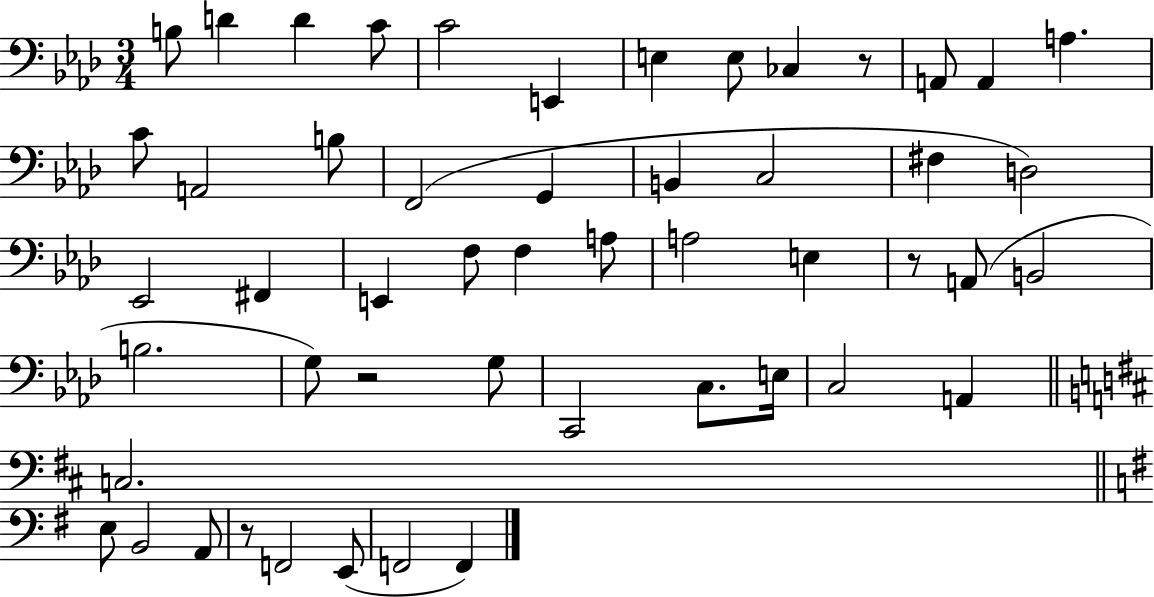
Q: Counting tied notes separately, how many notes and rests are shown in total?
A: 51